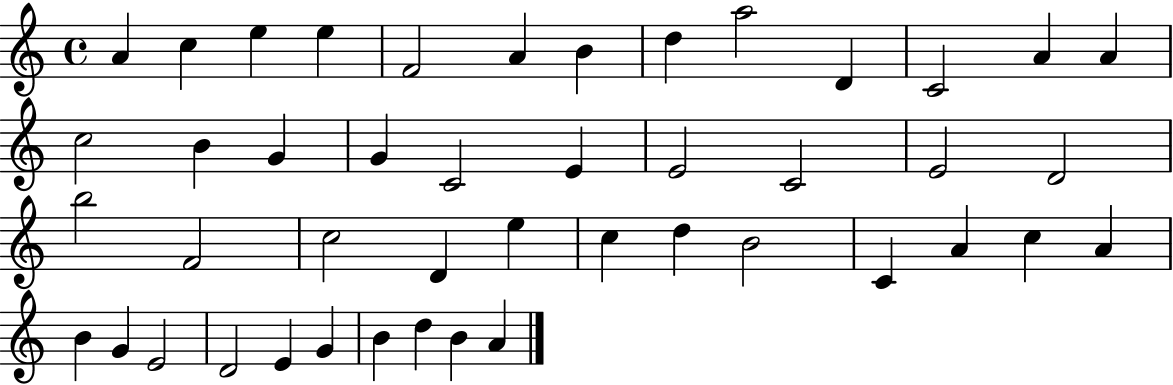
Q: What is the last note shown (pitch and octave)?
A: A4